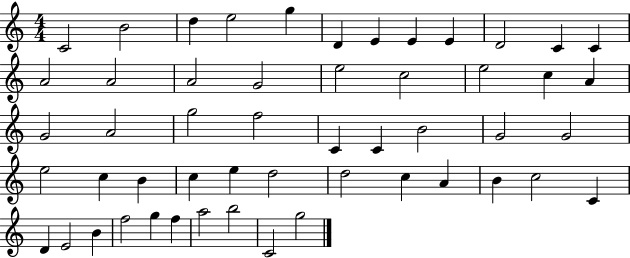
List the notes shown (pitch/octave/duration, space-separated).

C4/h B4/h D5/q E5/h G5/q D4/q E4/q E4/q E4/q D4/h C4/q C4/q A4/h A4/h A4/h G4/h E5/h C5/h E5/h C5/q A4/q G4/h A4/h G5/h F5/h C4/q C4/q B4/h G4/h G4/h E5/h C5/q B4/q C5/q E5/q D5/h D5/h C5/q A4/q B4/q C5/h C4/q D4/q E4/h B4/q F5/h G5/q F5/q A5/h B5/h C4/h G5/h